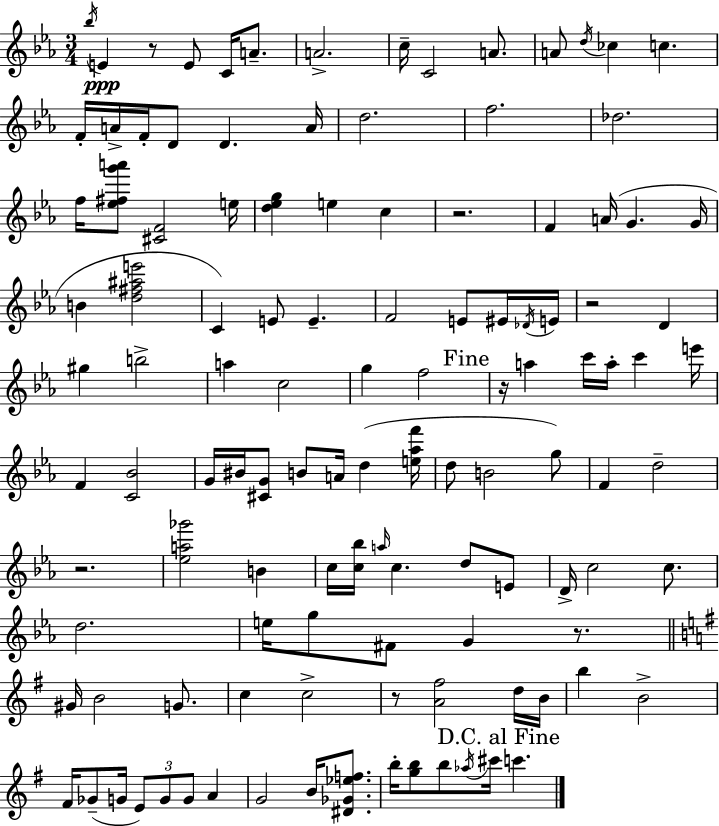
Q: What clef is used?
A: treble